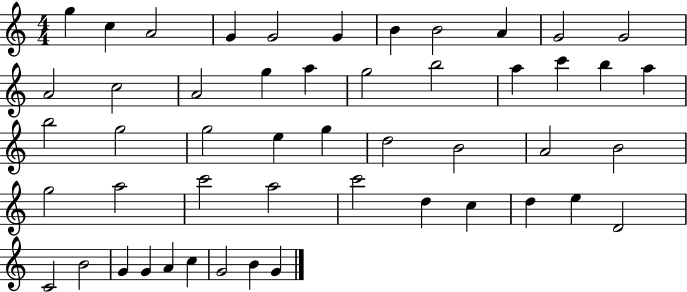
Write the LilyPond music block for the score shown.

{
  \clef treble
  \numericTimeSignature
  \time 4/4
  \key c \major
  g''4 c''4 a'2 | g'4 g'2 g'4 | b'4 b'2 a'4 | g'2 g'2 | \break a'2 c''2 | a'2 g''4 a''4 | g''2 b''2 | a''4 c'''4 b''4 a''4 | \break b''2 g''2 | g''2 e''4 g''4 | d''2 b'2 | a'2 b'2 | \break g''2 a''2 | c'''2 a''2 | c'''2 d''4 c''4 | d''4 e''4 d'2 | \break c'2 b'2 | g'4 g'4 a'4 c''4 | g'2 b'4 g'4 | \bar "|."
}